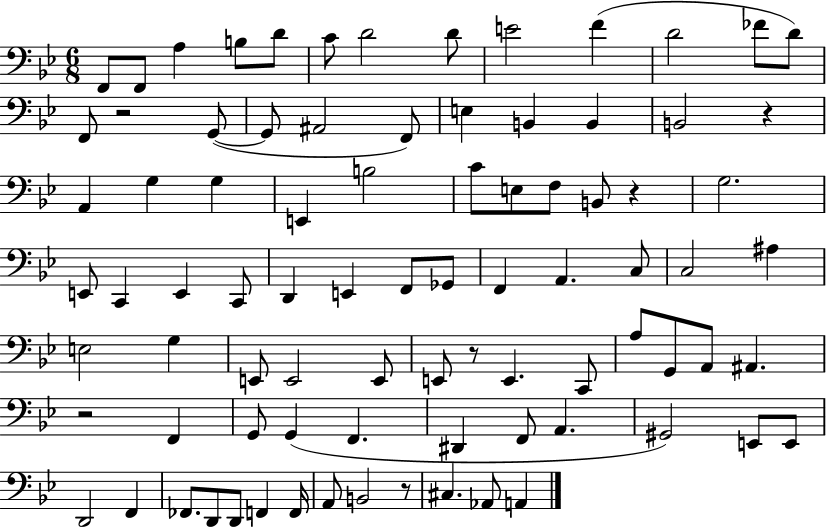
{
  \clef bass
  \numericTimeSignature
  \time 6/8
  \key bes \major
  f,8 f,8 a4 b8 d'8 | c'8 d'2 d'8 | e'2 f'4( | d'2 fes'8 d'8) | \break f,8 r2 g,8~( | g,8 ais,2 f,8) | e4 b,4 b,4 | b,2 r4 | \break a,4 g4 g4 | e,4 b2 | c'8 e8 f8 b,8 r4 | g2. | \break e,8 c,4 e,4 c,8 | d,4 e,4 f,8 ges,8 | f,4 a,4. c8 | c2 ais4 | \break e2 g4 | e,8 e,2 e,8 | e,8 r8 e,4. c,8 | a8 g,8 a,8 ais,4. | \break r2 f,4 | g,8 g,4( f,4. | dis,4 f,8 a,4. | gis,2) e,8 e,8 | \break d,2 f,4 | fes,8. d,8 d,8 f,4 f,16 | a,8 b,2 r8 | cis4. aes,8 a,4 | \break \bar "|."
}